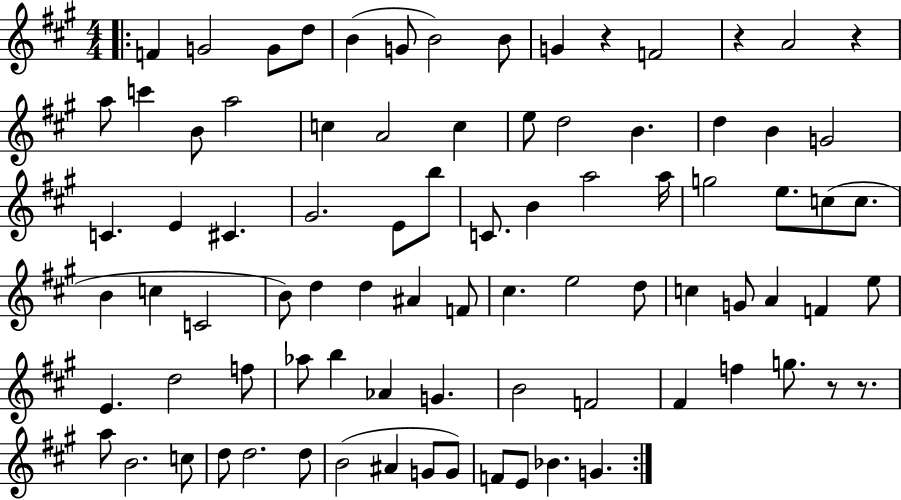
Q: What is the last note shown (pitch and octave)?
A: G4